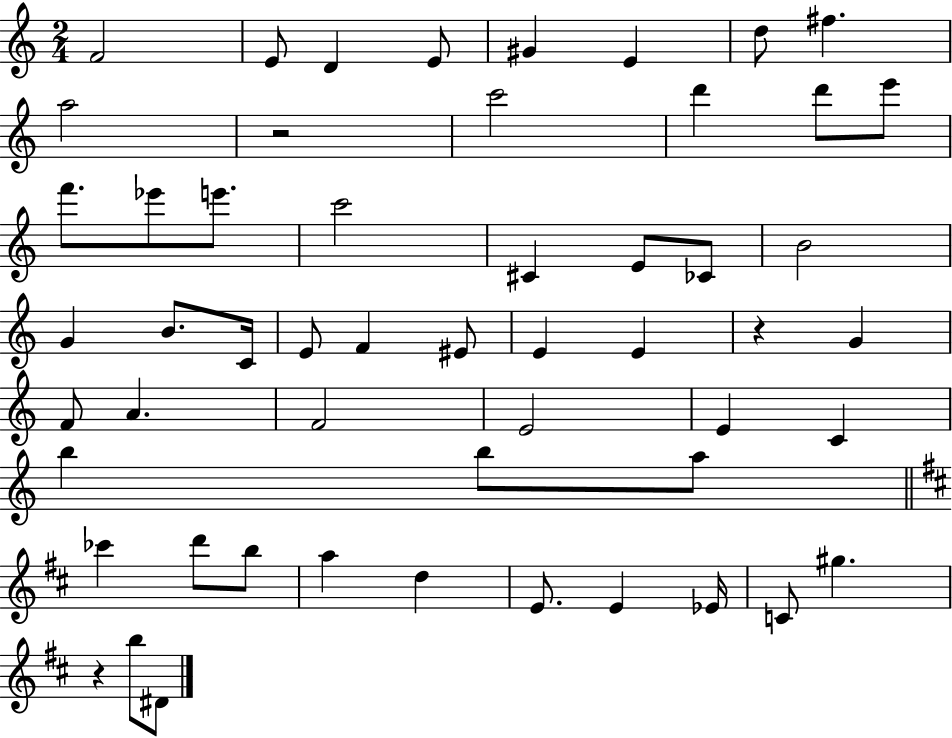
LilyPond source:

{
  \clef treble
  \numericTimeSignature
  \time 2/4
  \key c \major
  f'2 | e'8 d'4 e'8 | gis'4 e'4 | d''8 fis''4. | \break a''2 | r2 | c'''2 | d'''4 d'''8 e'''8 | \break f'''8. ees'''8 e'''8. | c'''2 | cis'4 e'8 ces'8 | b'2 | \break g'4 b'8. c'16 | e'8 f'4 eis'8 | e'4 e'4 | r4 g'4 | \break f'8 a'4. | f'2 | e'2 | e'4 c'4 | \break b''4 b''8 a''8 | \bar "||" \break \key d \major ces'''4 d'''8 b''8 | a''4 d''4 | e'8. e'4 ees'16 | c'8 gis''4. | \break r4 b''8 dis'8 | \bar "|."
}